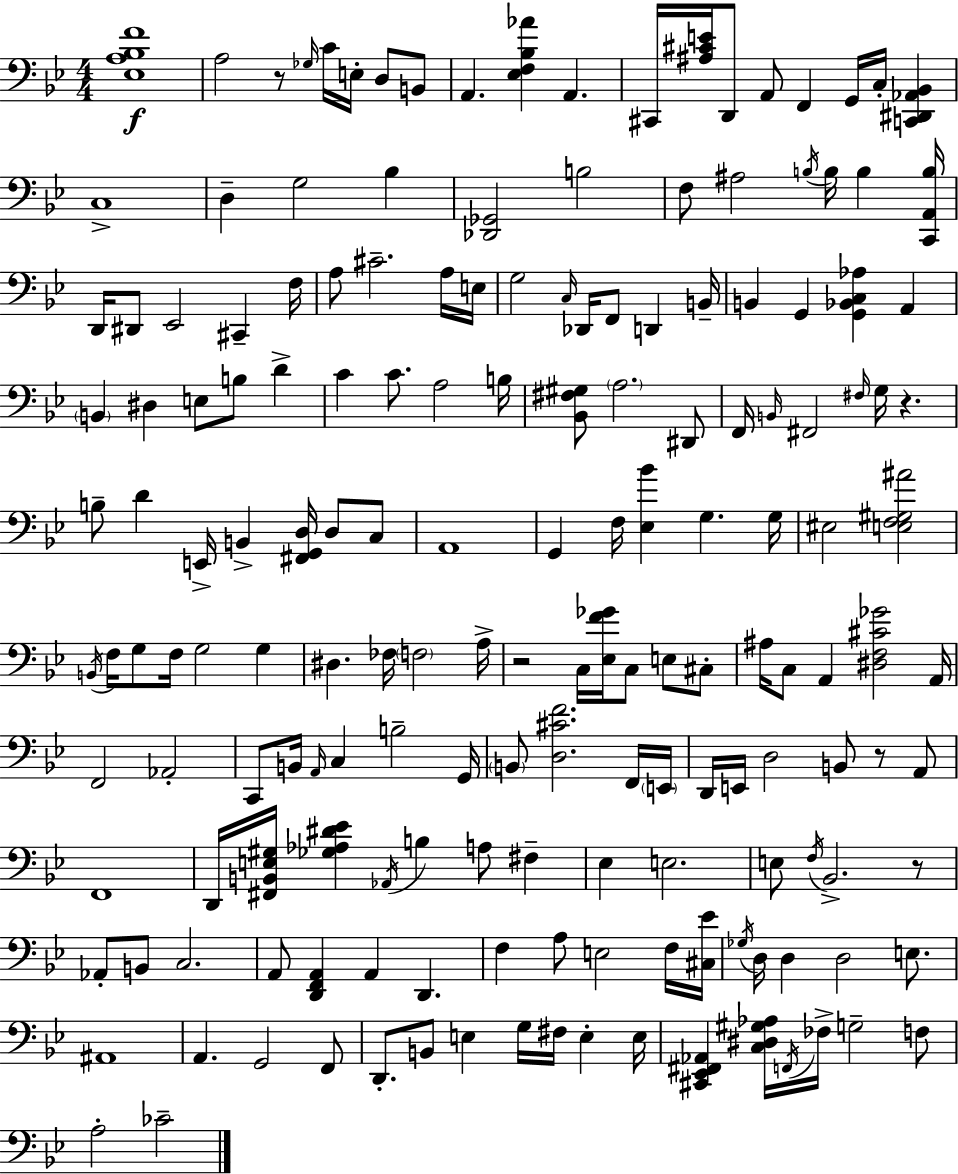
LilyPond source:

{
  \clef bass
  \numericTimeSignature
  \time 4/4
  \key bes \major
  <ees a bes f'>1\f | a2 r8 \grace { ges16 } c'16 e16-. d8 b,8 | a,4. <ees f bes aes'>4 a,4. | cis,16 <ais cis' e'>16 d,8 a,8 f,4 g,16 c16-. <c, dis, aes, bes,>4 | \break c1-> | d4-- g2 bes4 | <des, ges,>2 b2 | f8 ais2 \acciaccatura { b16 } b16 b4 <c, a, b>16 | \break d,16 dis,8 ees,2 cis,4-- f16 | a8 cis'2.-- a16 e16 | g2 \grace { c16 } des,16 f,8 d,4 b,16-- | b,4 g,4 <g, bes, c aes>4 a,4 | \break \parenthesize b,4 dis4 e8 b8 d'4-> | c'4 c'8. a2 b16 | <bes, fis gis>8 \parenthesize a2. dis,8 | f,16 \grace { b,16 } fis,2 \grace { fis16 } g16 r4. | \break b8-- d'4 e,16-> b,4-> <fis, g, d>16 d8 c8 | a,1 | g,4 f16 <ees bes'>4 g4. g16 | eis2 <e f gis ais'>2 | \break \acciaccatura { b,16 } f16 g8 f16 g2 g4 | dis4. fes16 \parenthesize f2 a16-> | r2 c16 <ees f' ges'>16 c8 e8 cis8-. | ais16 c8 a,4 <dis f cis' ges'>2 a,16 | \break f,2 aes,2-. | c,8 b,16 \grace { a,16 } c4 b2-- g,16 | \parenthesize b,8 <d cis' f'>2. f,16 \parenthesize e,16 | d,16 e,16 d2 b,8 r8 a,8 | \break f,1 | d,16 <fis, b, e gis>16 <ges aes dis' ees'>4 \acciaccatura { aes,16 } b4 a8 fis4-- | ees4 e2. | e8 \acciaccatura { f16 } bes,2.-> r8 | \break aes,8-. b,8 c2. | a,8 <d, f, a,>4 a,4 d,4. | f4 a8 e2 f16 <cis ees'>16 | \acciaccatura { ges16 } d16 d4 d2 e8. | \break ais,1 | a,4. g,2 f,8 | d,8.-. b,8 e4 g16 fis16 e4-. e16 | <cis, ees, fis, aes,>4 <c dis gis aes>16 \acciaccatura { f,16 } fes16-> g2-- f8 | \break a2-. ces'2-- | \bar "|."
}